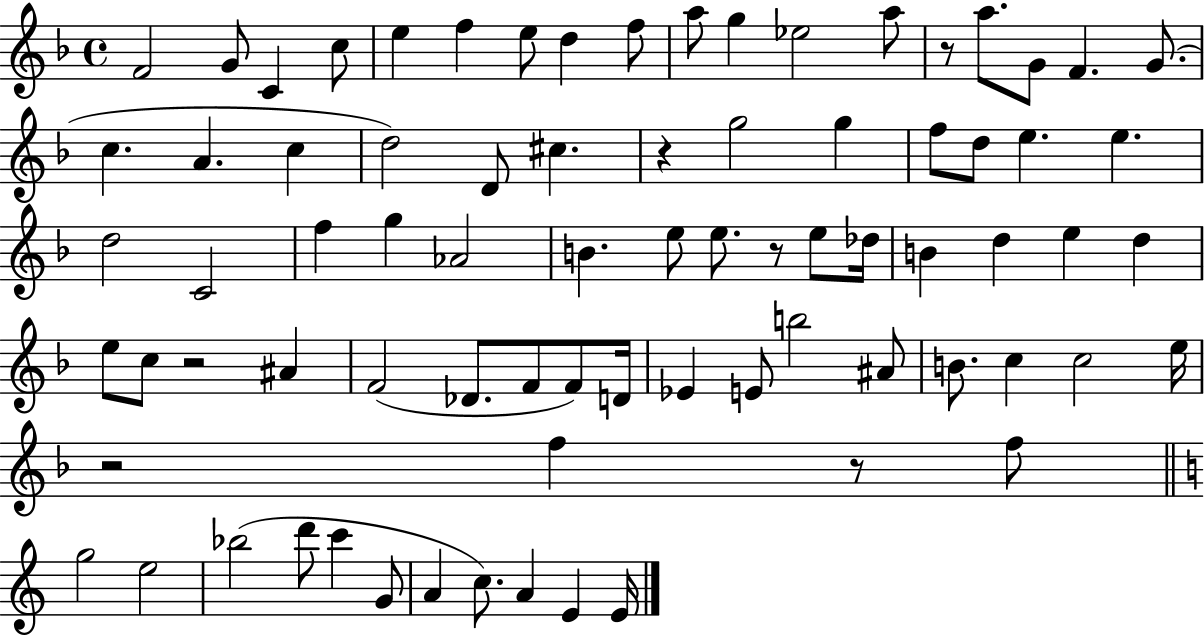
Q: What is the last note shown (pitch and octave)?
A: E4